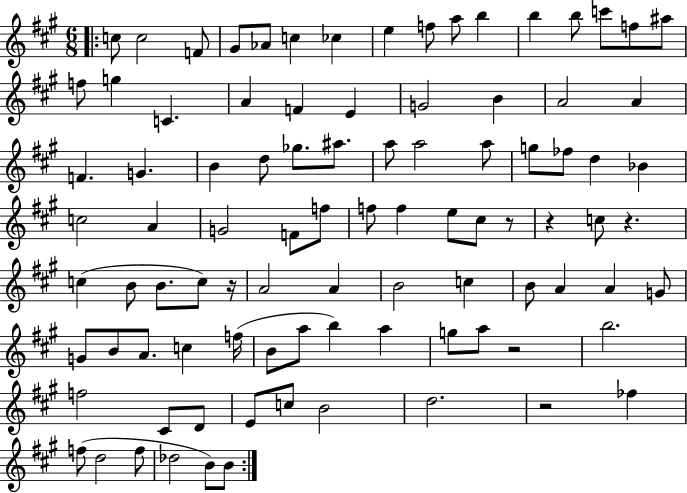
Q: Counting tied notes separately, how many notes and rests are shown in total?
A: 93